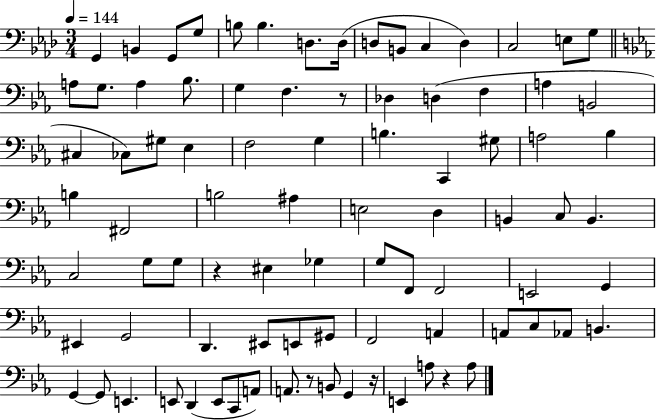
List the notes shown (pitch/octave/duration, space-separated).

G2/q B2/q G2/e G3/e B3/e B3/q. D3/e. D3/s D3/e B2/e C3/q D3/q C3/h E3/e G3/e A3/e G3/e. A3/q Bb3/e. G3/q F3/q. R/e Db3/q D3/q F3/q A3/q B2/h C#3/q Cb3/e G#3/e Eb3/q F3/h G3/q B3/q. C2/q G#3/e A3/h Bb3/q B3/q F#2/h B3/h A#3/q E3/h D3/q B2/q C3/e B2/q. C3/h G3/e G3/e R/q E#3/q Gb3/q G3/e F2/e F2/h E2/h G2/q E#2/q G2/h D2/q. E#2/e E2/e G#2/e F2/h A2/q A2/e C3/e Ab2/e B2/q. G2/q G2/e E2/q. E2/e D2/q E2/e C2/e A2/e A2/e. R/e B2/e G2/q R/s E2/q A3/e R/q A3/e